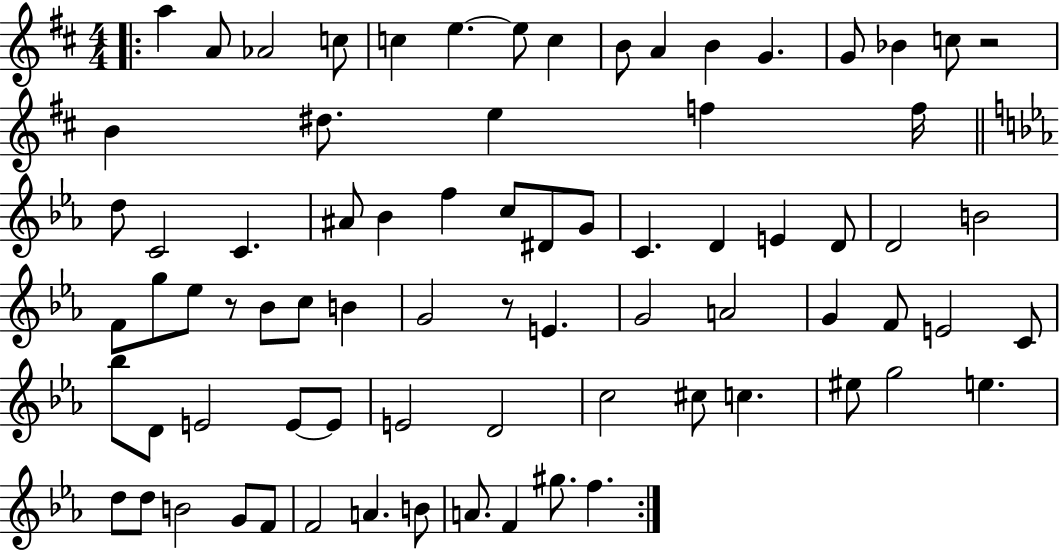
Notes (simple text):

A5/q A4/e Ab4/h C5/e C5/q E5/q. E5/e C5/q B4/e A4/q B4/q G4/q. G4/e Bb4/q C5/e R/h B4/q D#5/e. E5/q F5/q F5/s D5/e C4/h C4/q. A#4/e Bb4/q F5/q C5/e D#4/e G4/e C4/q. D4/q E4/q D4/e D4/h B4/h F4/e G5/e Eb5/e R/e Bb4/e C5/e B4/q G4/h R/e E4/q. G4/h A4/h G4/q F4/e E4/h C4/e Bb5/e D4/e E4/h E4/e E4/e E4/h D4/h C5/h C#5/e C5/q. E#5/e G5/h E5/q. D5/e D5/e B4/h G4/e F4/e F4/h A4/q. B4/e A4/e. F4/q G#5/e. F5/q.